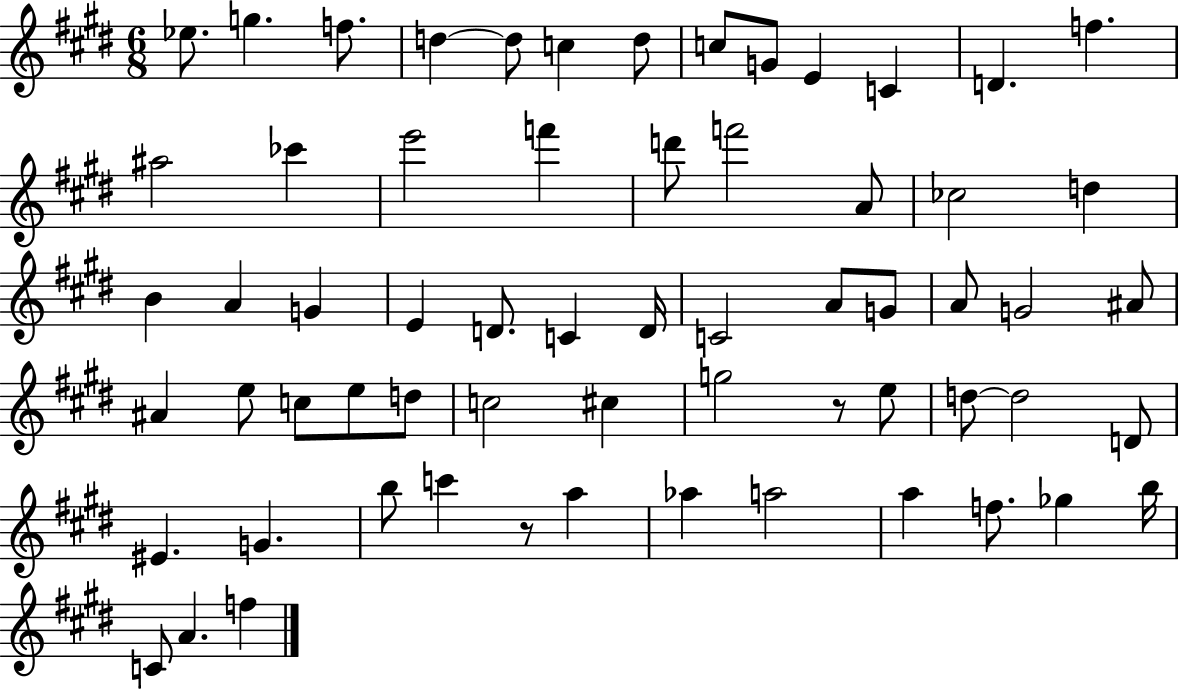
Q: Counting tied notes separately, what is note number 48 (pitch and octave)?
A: E#4